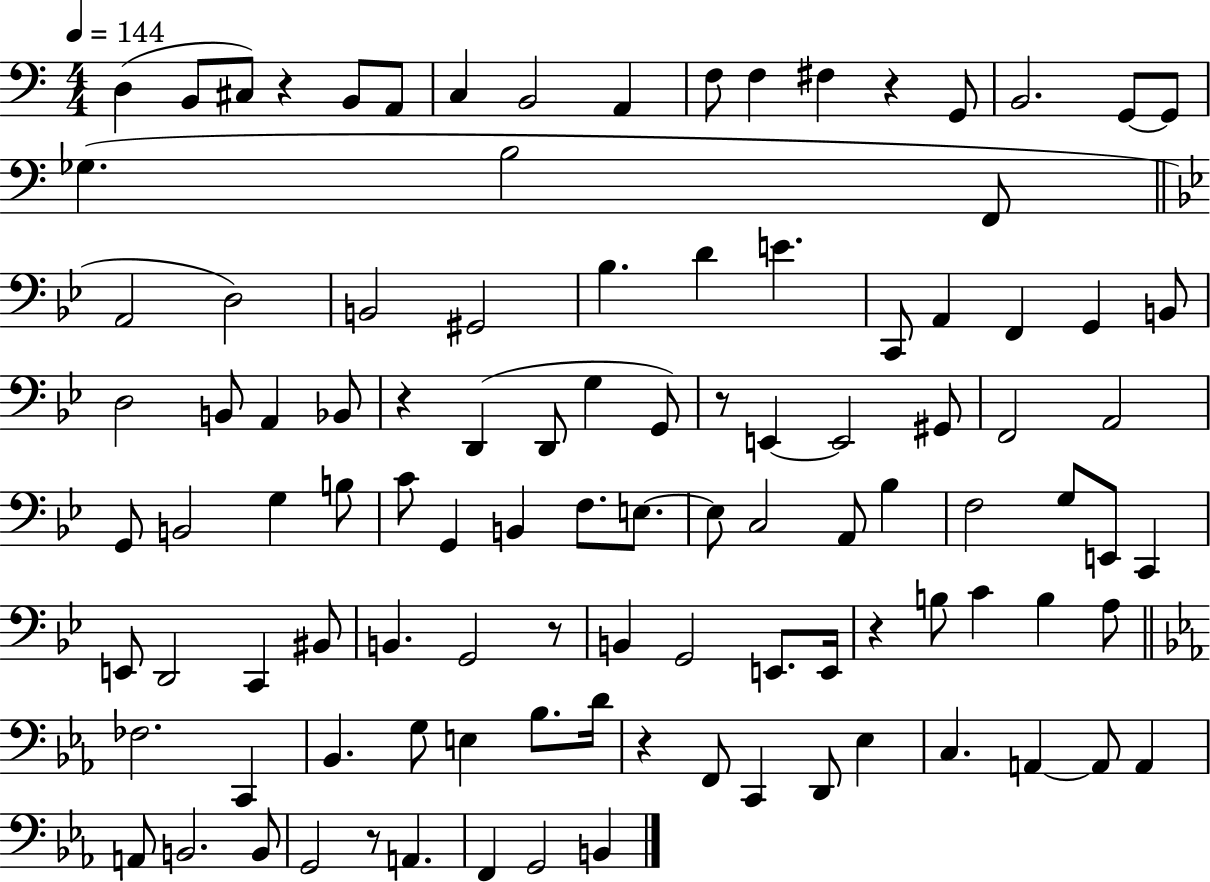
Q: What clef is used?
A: bass